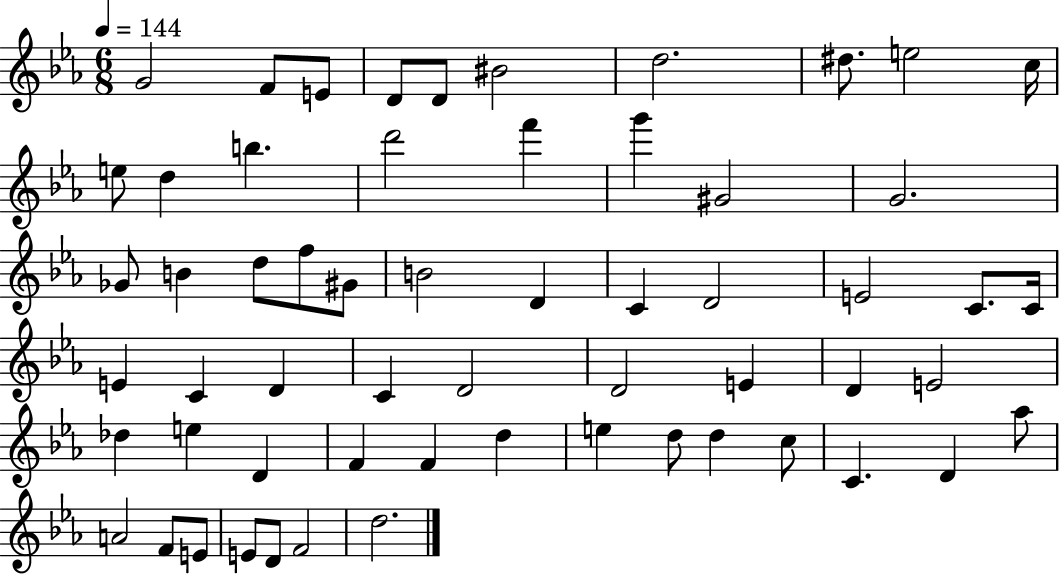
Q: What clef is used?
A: treble